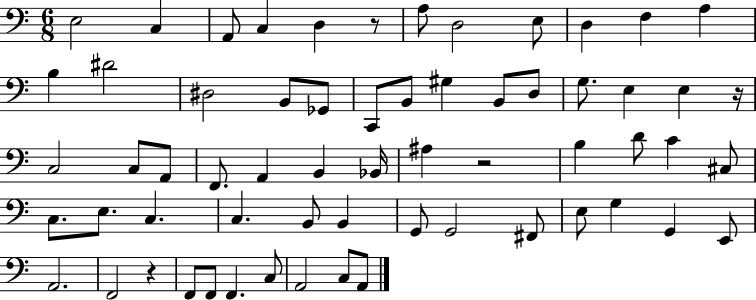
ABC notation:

X:1
T:
M:6/8
L:1/8
K:C clef=bass
E,4 C,2 | A,, C,2 D,2 z | A, D,4 E, | D,2 F,2 A,2 |
B,2 ^D4 | ^D,4 B,, _G,, | C,, B,, ^G,2 B,, D, | G,3/2 E,2 E,2 z/2 |
C,4 C, A,, | F,,3/2 A,,2 B,,2 _B,,/2 | ^A,2 z4 | B,2 D C2 ^C, |
C,3/2 E,3/2 C,3 | C,3 B,, B,,2 | G,, G,,4 ^F,, | E, G,2 G,,2 E,, |
A,,6 | F,,4 z2 | F,, F,, F,,3 C, | A,,4 C, A,, |]